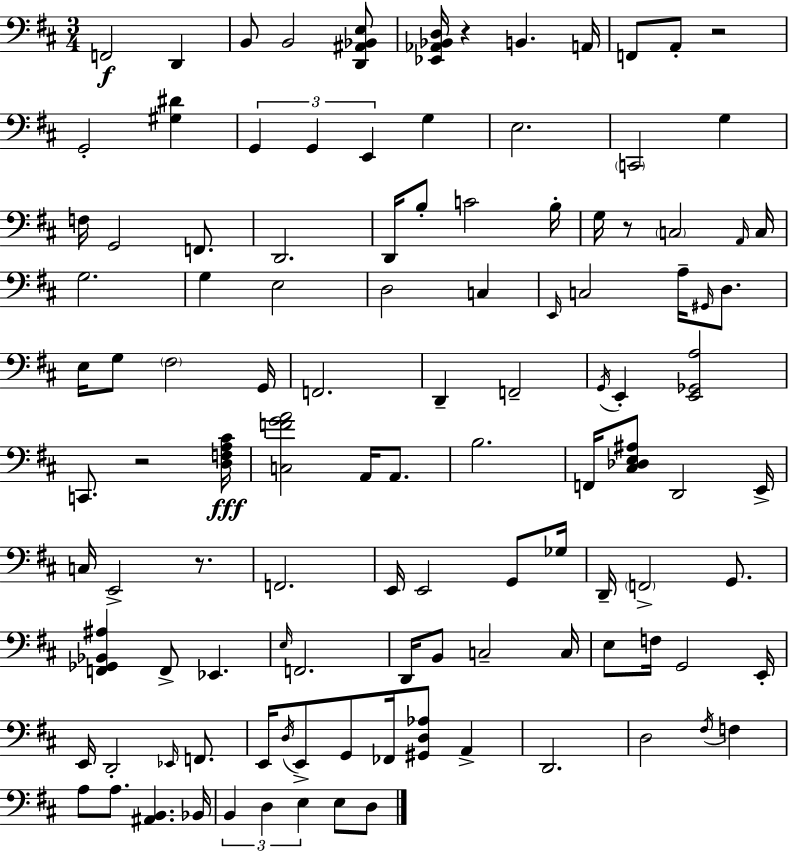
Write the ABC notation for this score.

X:1
T:
M:3/4
L:1/8
K:D clef=bass
!f!=F,,4 D,,2 | B,, B,,4 [D,,^A,,_B,,E,] | [_E,,_A,,_B,,D,]/2 z2 =B,,3 =A,,/2 | =F,, .A,, z4 |
.G,,4 [^G,^D]2 | (3G,,2 G,,2 E,,2 G,2 | E,6 | =C,,4 G,2 |
=F,/2 G,,4 =F,,3/2 | D,,6 | D,,/2 .B, =C4 .B,/2 | G,/2 z =C,4 {A,,/2} =C,/2 |
G,6 | G,2 E,4 | D,4 =C,2 | {E,,/2} =C,4 !tenuto!A,/2 {^G,,/2} D,3/2 |
E,/2 G, F,4 G,,/2 | =F,,6 | !tenuto!D,,2 !tenuto!=F,,4 | {/G,,/2} .E,,2 [E,,_G,,A,]4 |
=C,,3/2 z4 !fff![D,=F,A,^C]/2 | [=C,=FGA]4 A,,/2 A,,3/2 | B,6 | =F,,/2 [C,_D,E,^A,] =D,,4 !accent!E,,/2 |
=C,/2 !accent!E,,4 z3/2 | =F,,6 | E,,/2 E,,4 G,, _G,/2 | !tenuto!D,,/2 !accent!=F,,4 G,,3/2 |
[=F,,_G,,_B,,^A,]2 !accent!=F,, _E,,3 | {E,/2} =F,,6 | D,,/2 B,, !tenuto!=C,4 =C,/2 | E, =F,/2 G,,4 .E,,/2 |
E,,/2 .D,,4 {_E,,/2} =F,,3/2 | E,,/2 {/D,/2} !accent!E,, G,, _F,,/2 [^G,,D,_A,] !accent!=A,,2 | D,,6 | D,4 {/F,/2} =F,2 |
A, A,3/2 [^A,,B,,]3 _B,,/2 | (3B,,2 D,2 E,2 E, D, |]